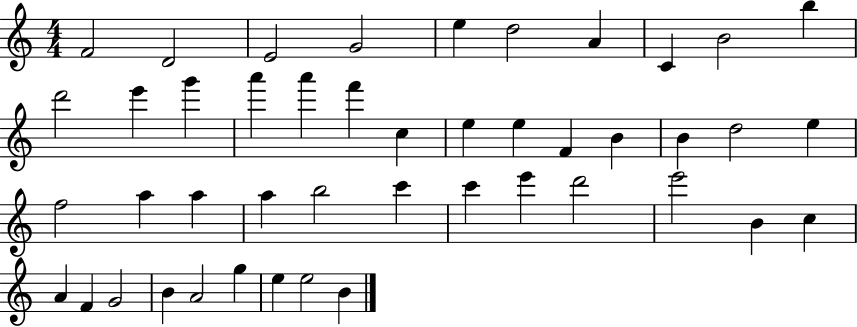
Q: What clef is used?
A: treble